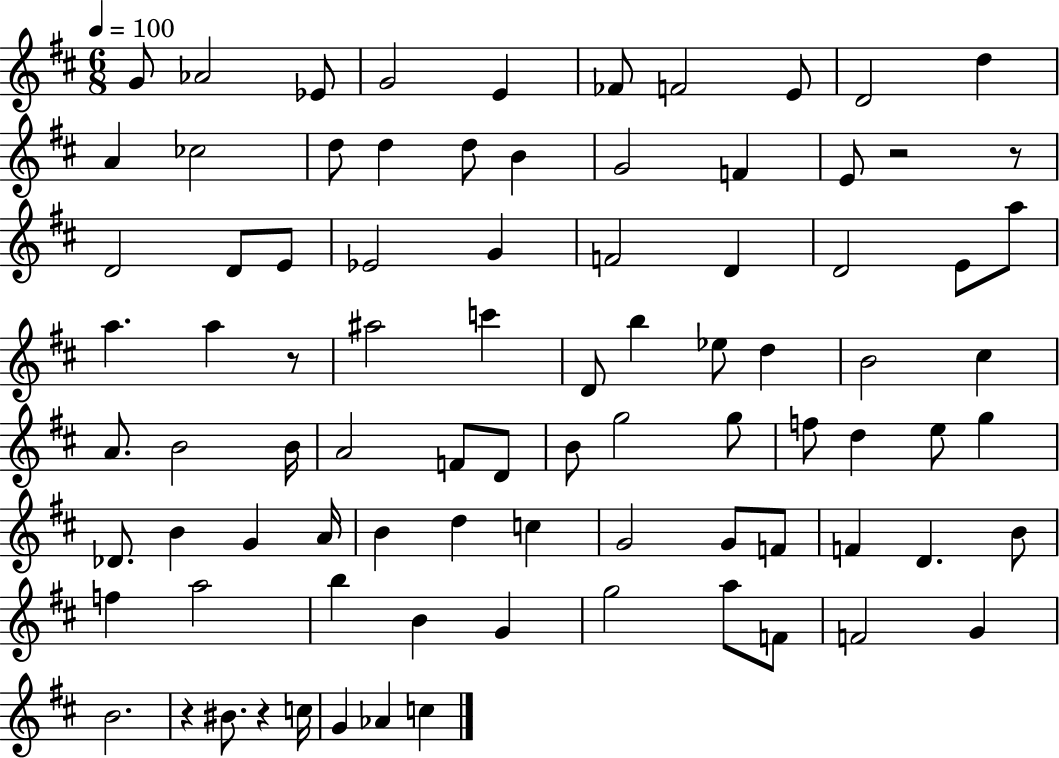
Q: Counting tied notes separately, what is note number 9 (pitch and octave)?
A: D4